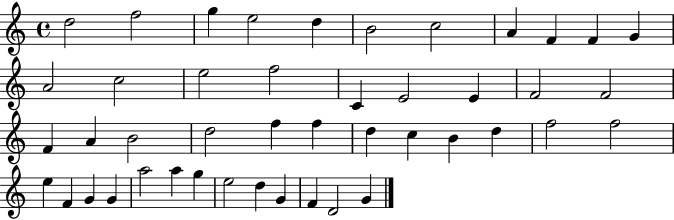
{
  \clef treble
  \time 4/4
  \defaultTimeSignature
  \key c \major
  d''2 f''2 | g''4 e''2 d''4 | b'2 c''2 | a'4 f'4 f'4 g'4 | \break a'2 c''2 | e''2 f''2 | c'4 e'2 e'4 | f'2 f'2 | \break f'4 a'4 b'2 | d''2 f''4 f''4 | d''4 c''4 b'4 d''4 | f''2 f''2 | \break e''4 f'4 g'4 g'4 | a''2 a''4 g''4 | e''2 d''4 g'4 | f'4 d'2 g'4 | \break \bar "|."
}